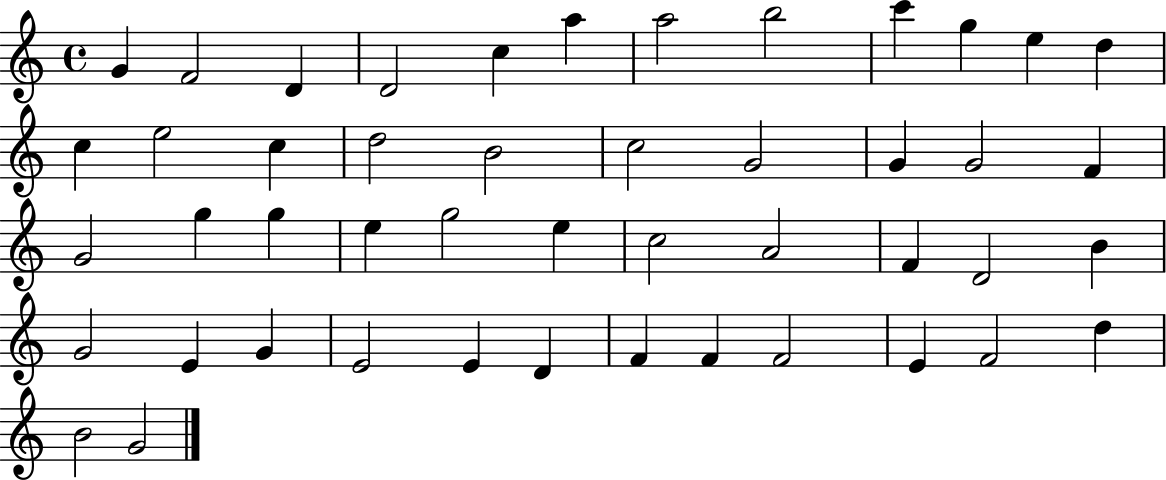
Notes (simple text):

G4/q F4/h D4/q D4/h C5/q A5/q A5/h B5/h C6/q G5/q E5/q D5/q C5/q E5/h C5/q D5/h B4/h C5/h G4/h G4/q G4/h F4/q G4/h G5/q G5/q E5/q G5/h E5/q C5/h A4/h F4/q D4/h B4/q G4/h E4/q G4/q E4/h E4/q D4/q F4/q F4/q F4/h E4/q F4/h D5/q B4/h G4/h